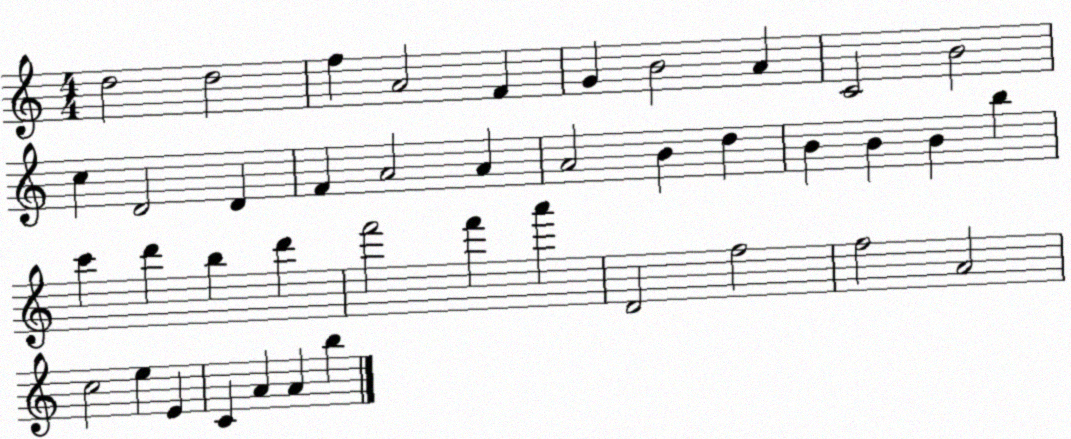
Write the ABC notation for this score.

X:1
T:
M:4/4
L:1/8
K:C
d4 d4 | f2 A4 F2 | G2 B4 A2 | C4 B4 |
c2 D4 D2 | F2 A4 A2 | A4 B2 d2 | B2 B2 B2 b2 |
c'2 d'2 b2 d'2 | f'4 f'2 a'2 | D4 f4 | f4 A4 |
c4 e2 E2 | C2 A2 A2 b2 |]